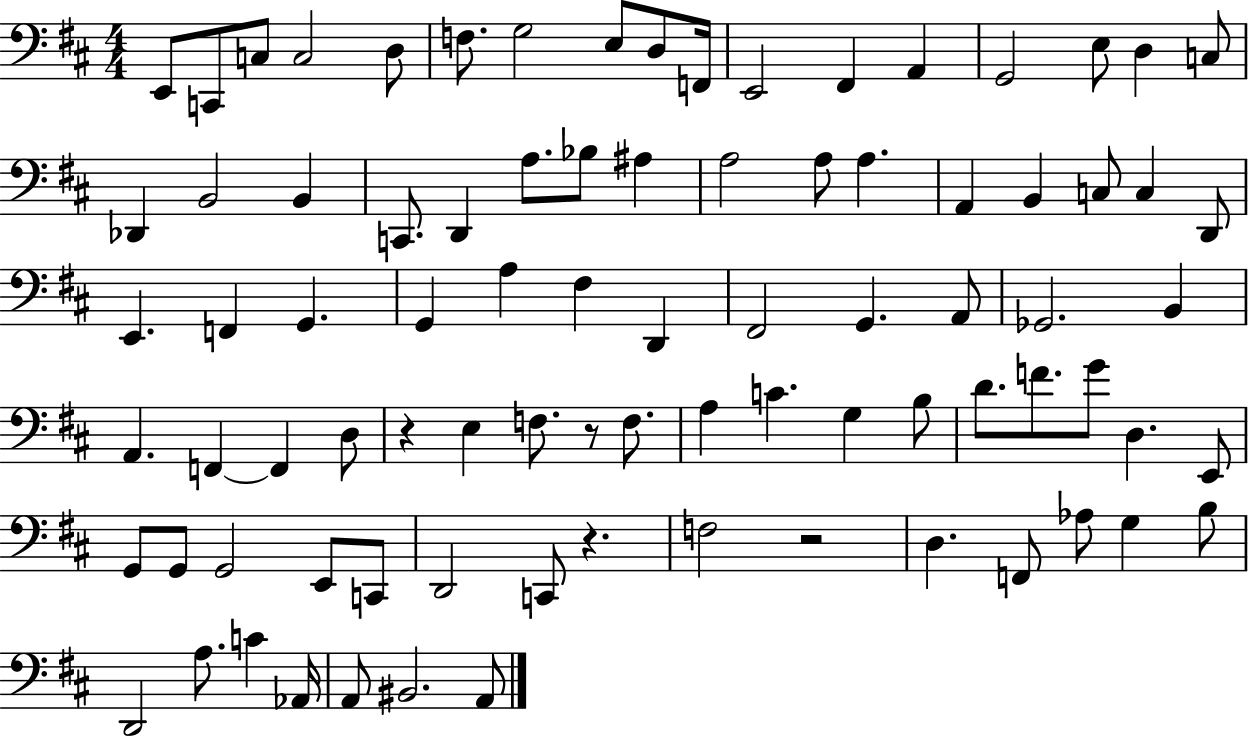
E2/e C2/e C3/e C3/h D3/e F3/e. G3/h E3/e D3/e F2/s E2/h F#2/q A2/q G2/h E3/e D3/q C3/e Db2/q B2/h B2/q C2/e. D2/q A3/e. Bb3/e A#3/q A3/h A3/e A3/q. A2/q B2/q C3/e C3/q D2/e E2/q. F2/q G2/q. G2/q A3/q F#3/q D2/q F#2/h G2/q. A2/e Gb2/h. B2/q A2/q. F2/q F2/q D3/e R/q E3/q F3/e. R/e F3/e. A3/q C4/q. G3/q B3/e D4/e. F4/e. G4/e D3/q. E2/e G2/e G2/e G2/h E2/e C2/e D2/h C2/e R/q. F3/h R/h D3/q. F2/e Ab3/e G3/q B3/e D2/h A3/e. C4/q Ab2/s A2/e B#2/h. A2/e